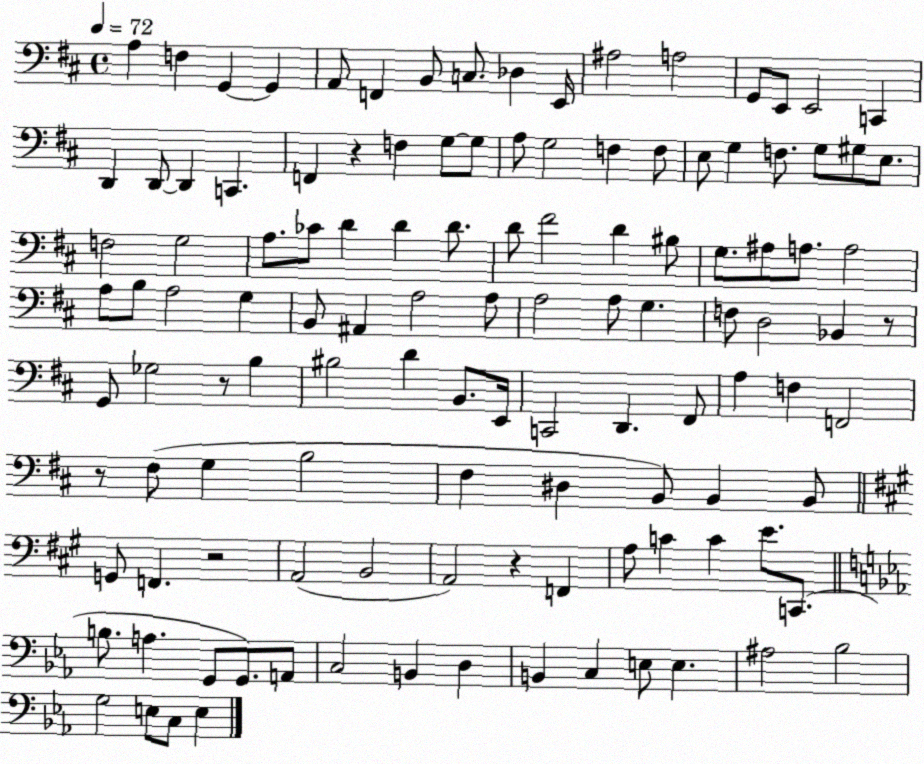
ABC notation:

X:1
T:
M:C
L:1/8
Q:1/4=72
K:D clef=bass
A,2 =F,2 G,,2- G,,2 | A,, =F,,2 B,, =C,3/2 _D,2 E,,/2 | ^A,4 =A,4 | G,, E,, E,,4 =C,,2 |
D,,2 D,,- D,,2 =C,,3 | =F,,2 z2 =F,2 G,- G, | A, G,4 =F,2 =F, | E, G,2 =F,3/2 G, ^G, E,3/2 |
=F,4 G,4 | A,3/2 _C D2 D2 D3/2 | D F4 D2 ^B, | G,3/2 ^A, =A,3/2 =A,4 |
A, B, A,4 G,2 | B,, ^A,,2 =A,4 =A, | A,4 A, G,3 | =F, D,4 _B,,2 z |
G,, _G,4 z B,2 | ^B,4 D2 =B,,3/2 E,,/2 | =C,,4 D,,3 F,, | A,2 =F,2 =F,,4 |
z (F, G,2 B,4 | F,2 ^D,2 B,,) B,,2 B,, ||
K:A clef=bass
=G,, =F,,3 z4 | (A,,4 B,,4 | A,,4) z2 =F,,2 | A, =C2 =C2 E3/2 (=C,,3/2 ||
K:Eb clef=bass
=B,3/2 =A,3 G,, G,,3/2) =A,, | C,4 =B,,2 D,2 | =B,,2 C,2 =E, =E,3 | ^A,4 B,4 |
G,4 =E, C, =E,2 |]